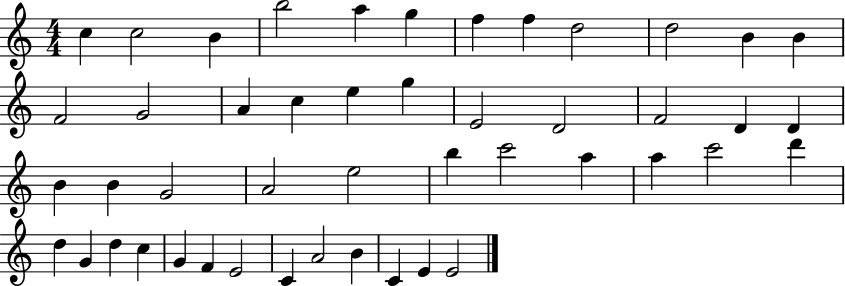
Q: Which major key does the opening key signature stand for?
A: C major